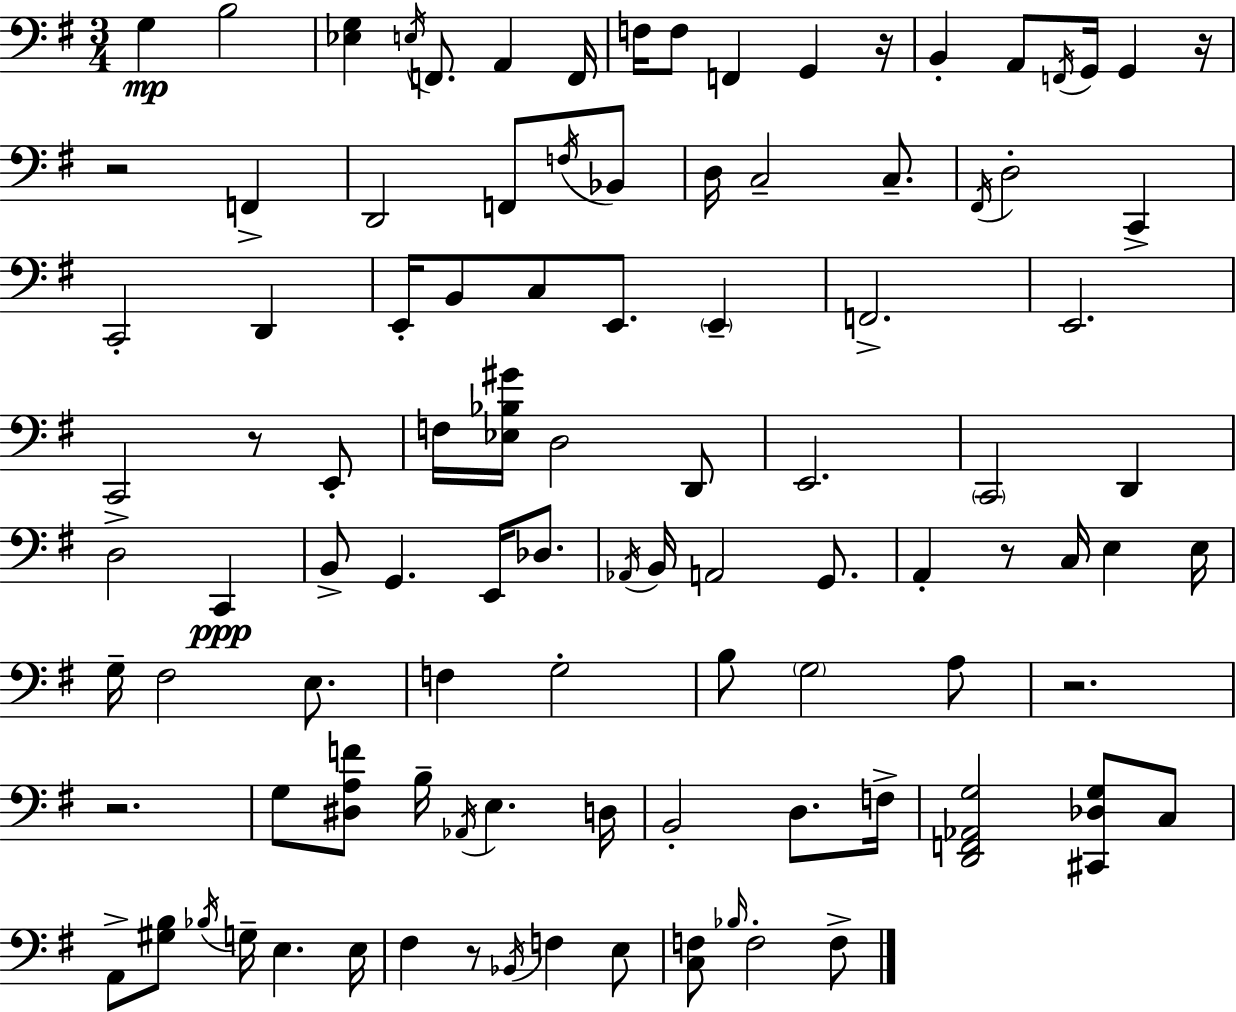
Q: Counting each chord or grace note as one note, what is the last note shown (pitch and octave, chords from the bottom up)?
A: F3